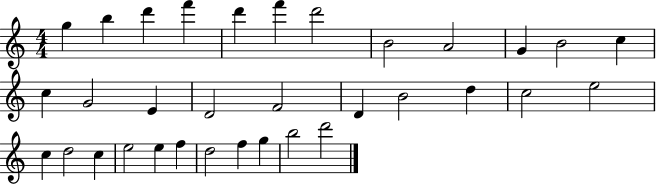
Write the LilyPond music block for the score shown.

{
  \clef treble
  \numericTimeSignature
  \time 4/4
  \key c \major
  g''4 b''4 d'''4 f'''4 | d'''4 f'''4 d'''2 | b'2 a'2 | g'4 b'2 c''4 | \break c''4 g'2 e'4 | d'2 f'2 | d'4 b'2 d''4 | c''2 e''2 | \break c''4 d''2 c''4 | e''2 e''4 f''4 | d''2 f''4 g''4 | b''2 d'''2 | \break \bar "|."
}